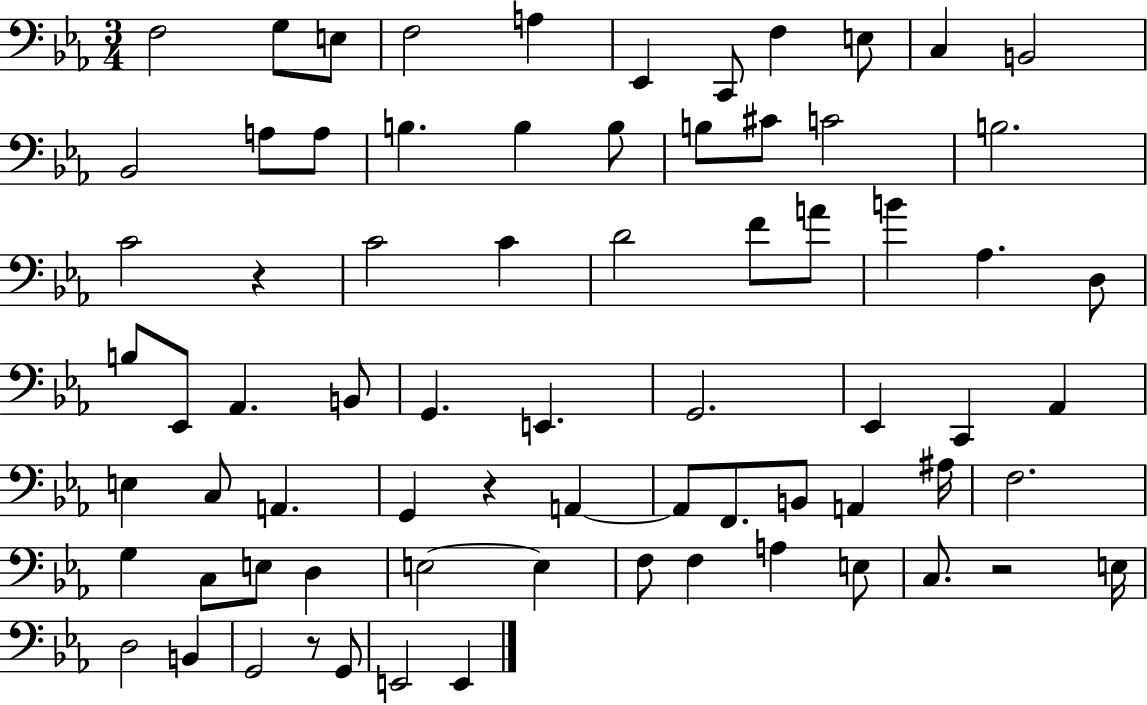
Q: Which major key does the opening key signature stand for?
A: Eb major